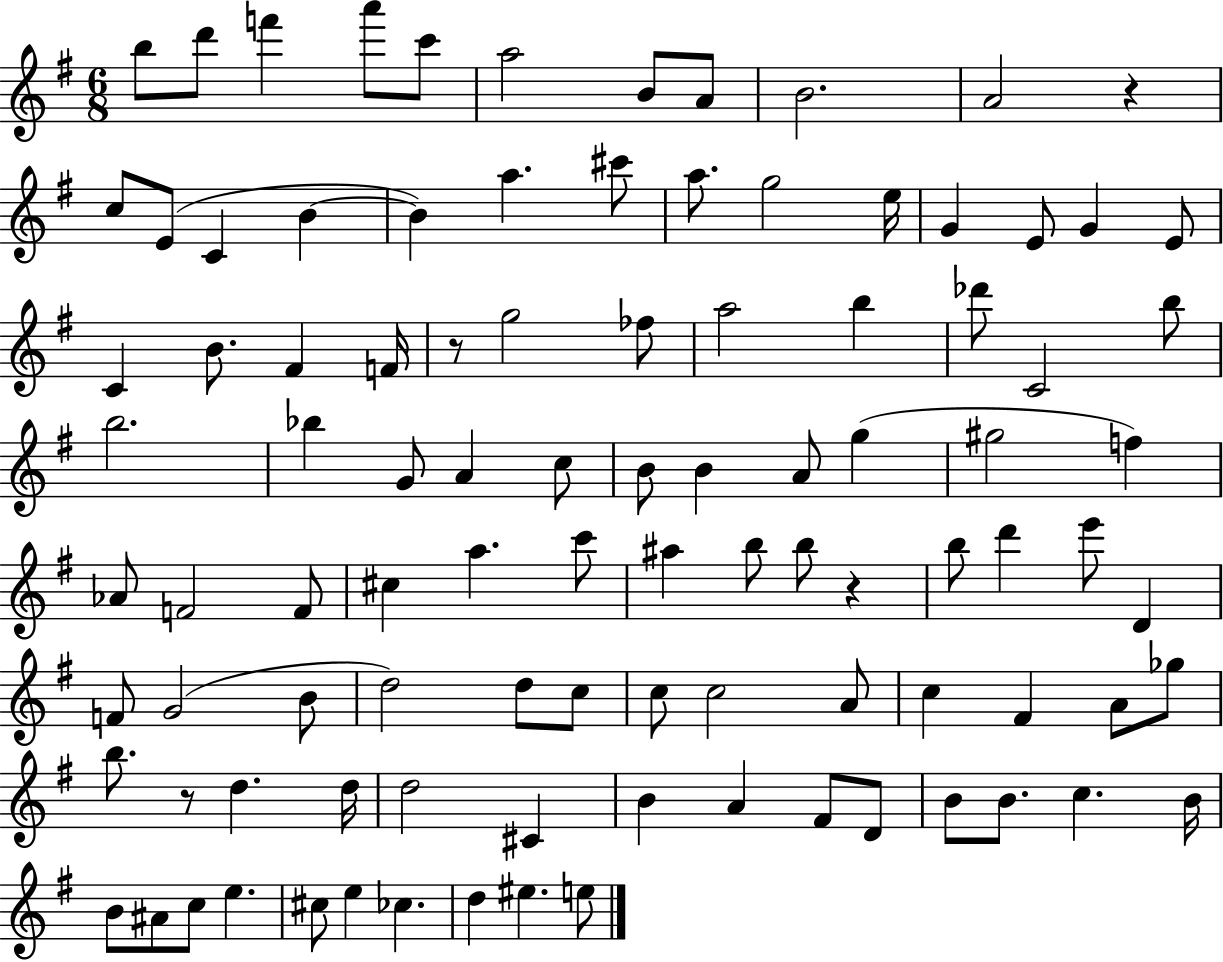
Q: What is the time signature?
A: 6/8